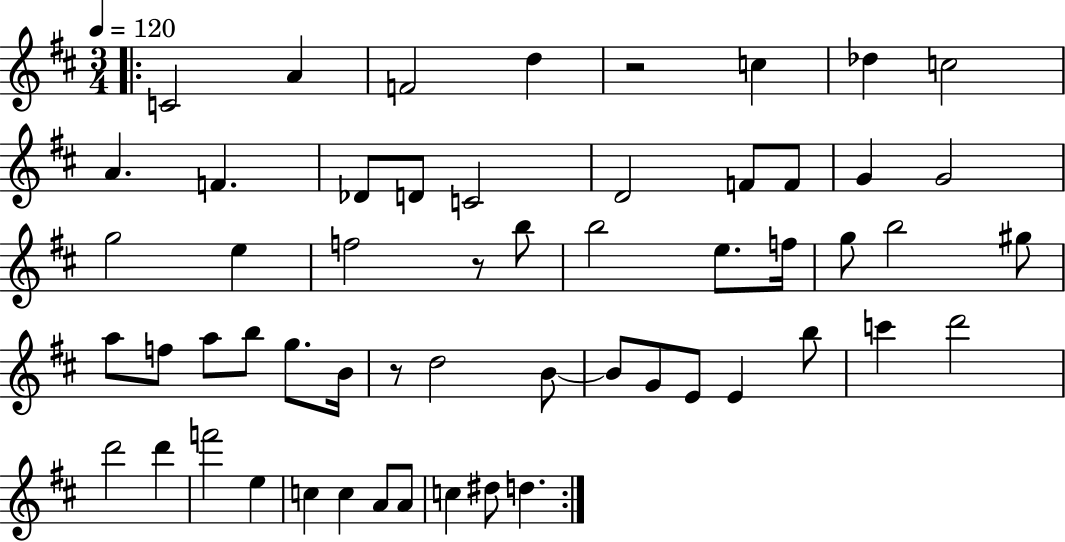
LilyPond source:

{
  \clef treble
  \numericTimeSignature
  \time 3/4
  \key d \major
  \tempo 4 = 120
  \repeat volta 2 { \bar ".|:" c'2 a'4 | f'2 d''4 | r2 c''4 | des''4 c''2 | \break a'4. f'4. | des'8 d'8 c'2 | d'2 f'8 f'8 | g'4 g'2 | \break g''2 e''4 | f''2 r8 b''8 | b''2 e''8. f''16 | g''8 b''2 gis''8 | \break a''8 f''8 a''8 b''8 g''8. b'16 | r8 d''2 b'8~ | b'8 g'8 e'8 e'4 b''8 | c'''4 d'''2 | \break d'''2 d'''4 | f'''2 e''4 | c''4 c''4 a'8 a'8 | c''4 dis''8 d''4. | \break }
}